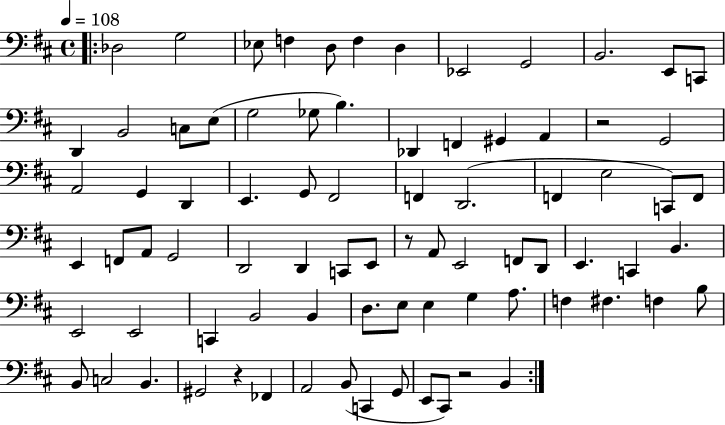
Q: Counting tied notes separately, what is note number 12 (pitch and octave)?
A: C2